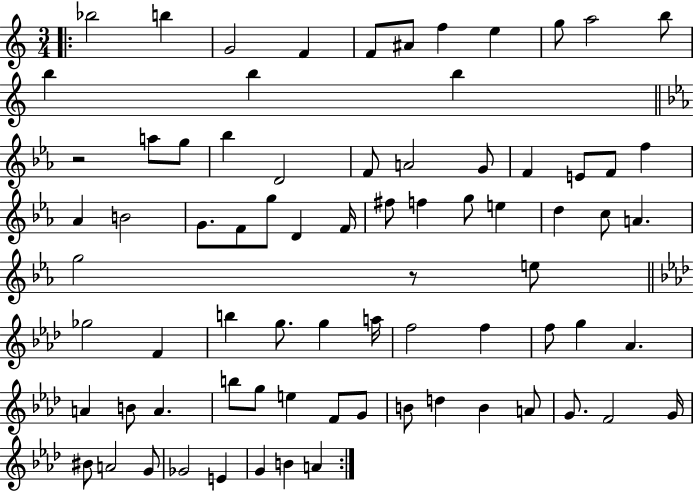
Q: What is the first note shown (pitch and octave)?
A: Bb5